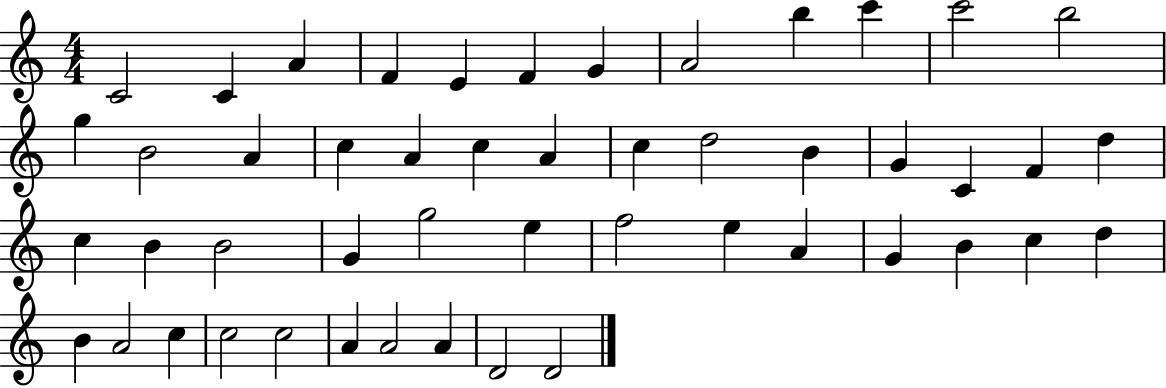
{
  \clef treble
  \numericTimeSignature
  \time 4/4
  \key c \major
  c'2 c'4 a'4 | f'4 e'4 f'4 g'4 | a'2 b''4 c'''4 | c'''2 b''2 | \break g''4 b'2 a'4 | c''4 a'4 c''4 a'4 | c''4 d''2 b'4 | g'4 c'4 f'4 d''4 | \break c''4 b'4 b'2 | g'4 g''2 e''4 | f''2 e''4 a'4 | g'4 b'4 c''4 d''4 | \break b'4 a'2 c''4 | c''2 c''2 | a'4 a'2 a'4 | d'2 d'2 | \break \bar "|."
}